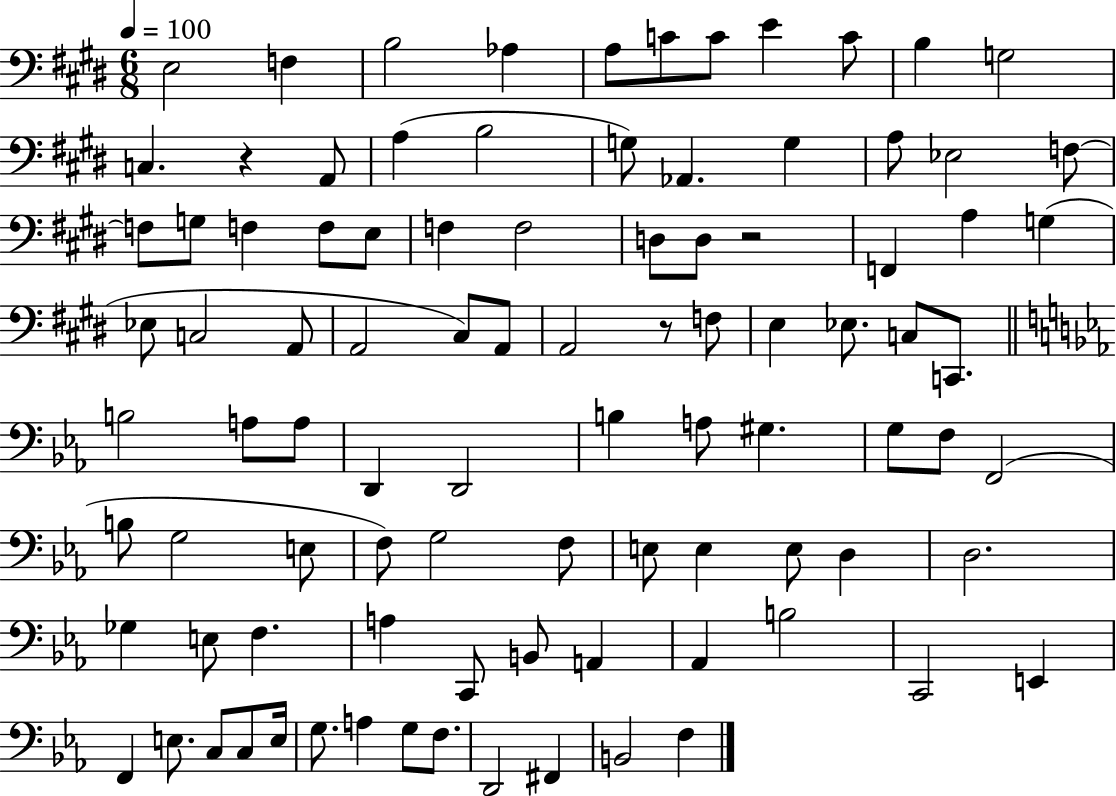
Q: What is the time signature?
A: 6/8